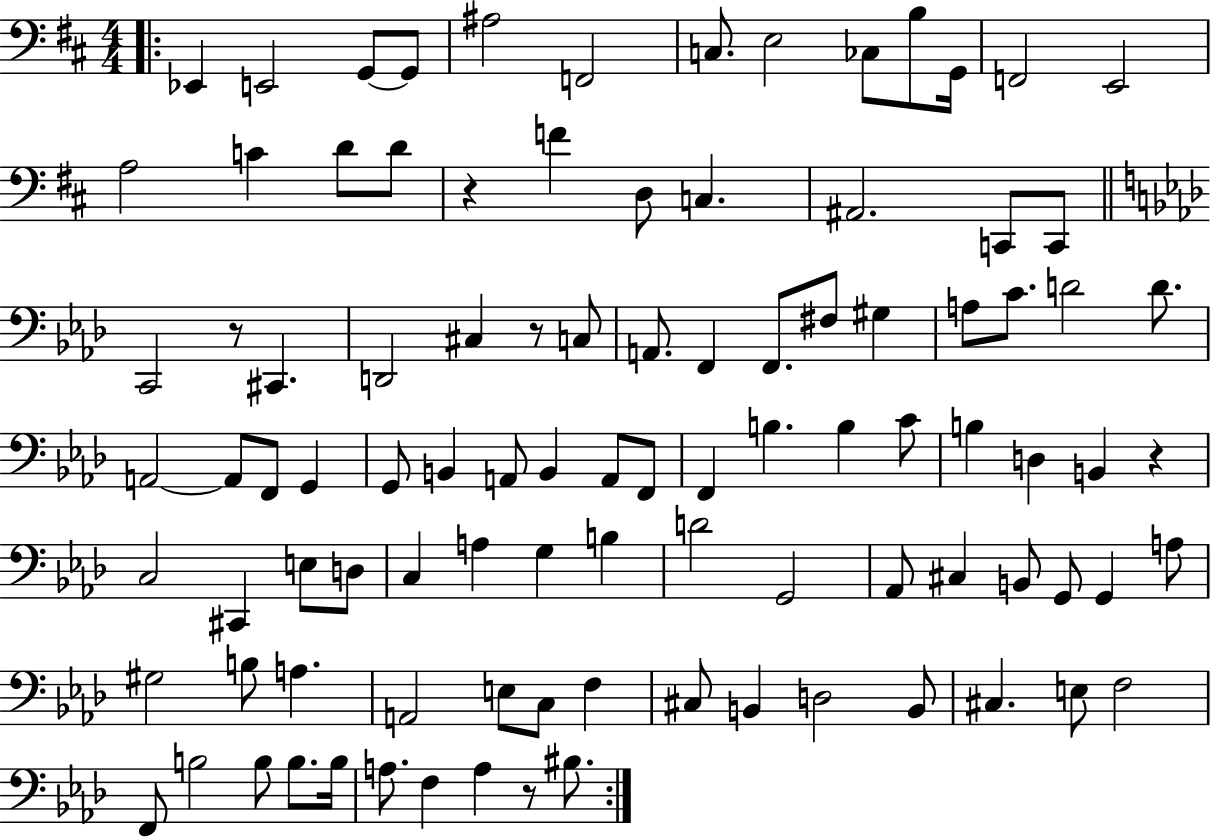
Eb2/q E2/h G2/e G2/e A#3/h F2/h C3/e. E3/h Cb3/e B3/e G2/s F2/h E2/h A3/h C4/q D4/e D4/e R/q F4/q D3/e C3/q. A#2/h. C2/e C2/e C2/h R/e C#2/q. D2/h C#3/q R/e C3/e A2/e. F2/q F2/e. F#3/e G#3/q A3/e C4/e. D4/h D4/e. A2/h A2/e F2/e G2/q G2/e B2/q A2/e B2/q A2/e F2/e F2/q B3/q. B3/q C4/e B3/q D3/q B2/q R/q C3/h C#2/q E3/e D3/e C3/q A3/q G3/q B3/q D4/h G2/h Ab2/e C#3/q B2/e G2/e G2/q A3/e G#3/h B3/e A3/q. A2/h E3/e C3/e F3/q C#3/e B2/q D3/h B2/e C#3/q. E3/e F3/h F2/e B3/h B3/e B3/e. B3/s A3/e. F3/q A3/q R/e B#3/e.